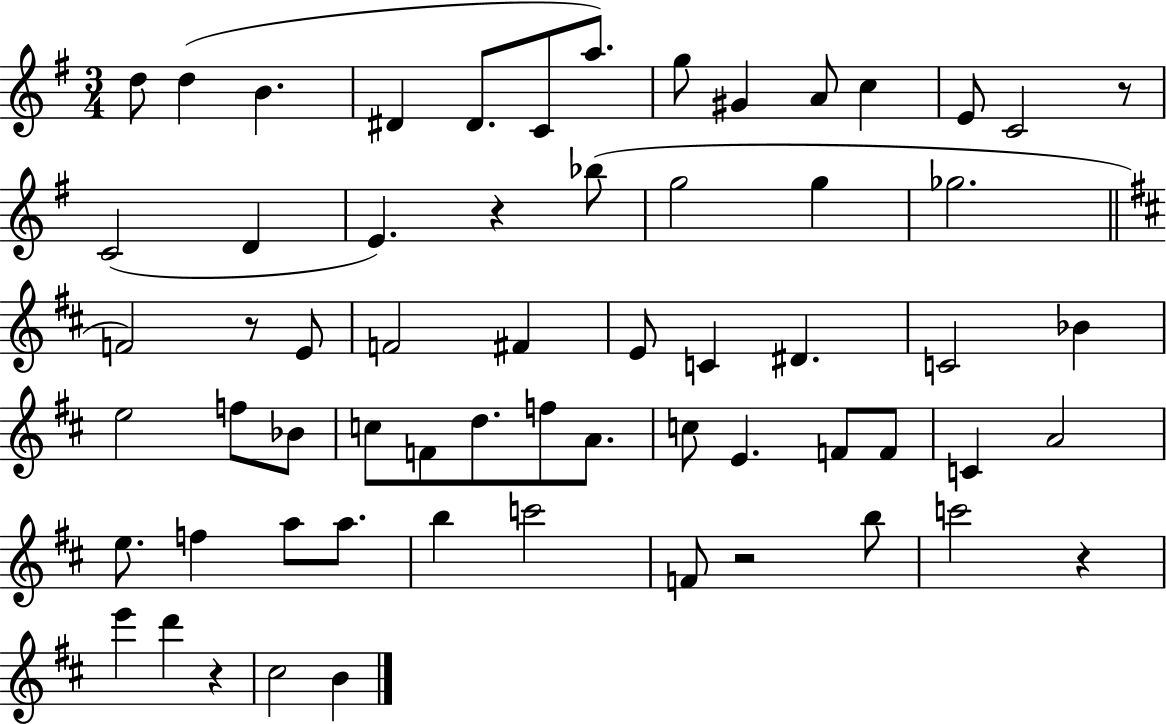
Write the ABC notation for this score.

X:1
T:
M:3/4
L:1/8
K:G
d (d2 B3 | ^D2 ^D3/2 C a3/2) | g ^G2 A c2 | E C4 z |
(C4 D2 | E3) z2 (_b | g4 g2 | _g6 ||
K:D
=F4) z E | =F4 ^F2 | E =C2 ^D3 | =C4 _B2 |
e4 =f _B | =c =F d3/2 =f A3/2 | =c E3 =F =F | =C2 A4 |
e3/2 =f2 a a3/2 | b2 =c'4 | =F z4 b | =c'4 z2 |
e'2 d'2 z2 | c4 B2 |]